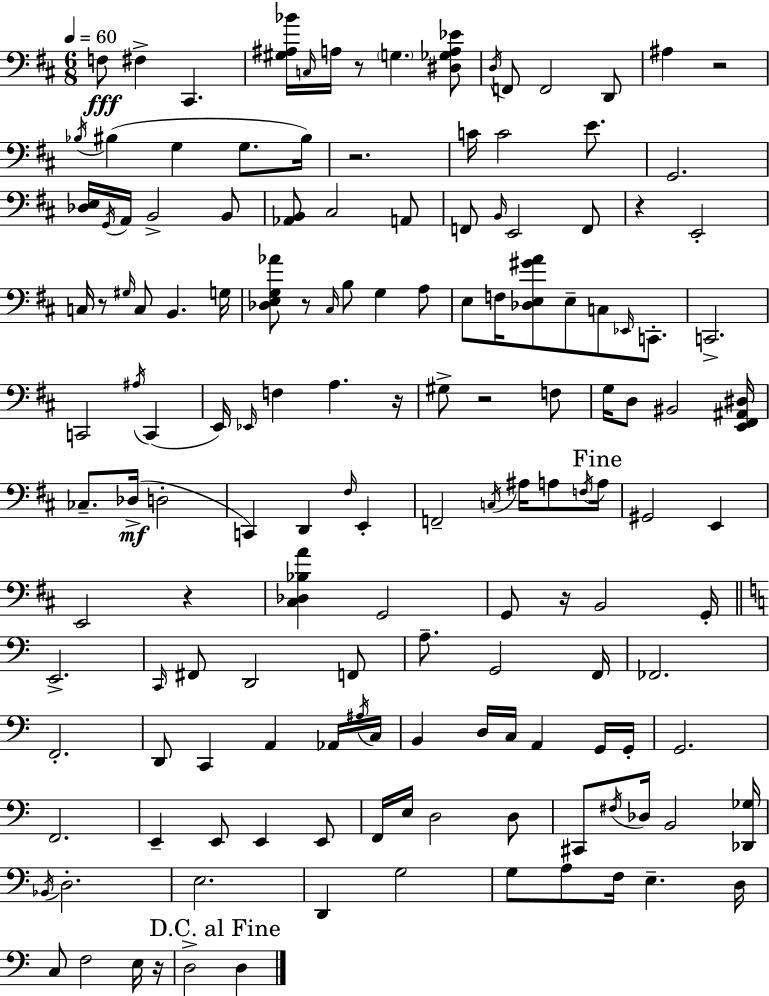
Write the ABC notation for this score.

X:1
T:
M:6/8
L:1/8
Q:1/4=60
K:D clef=bass
!fff!=F, !accent!^F,2 C,,3 | [^G,^A,_B]/2 {=C,/2} =A,/2 z =G,3 [^D,_G,=A,_E] | {/D,/2} =F,, =F,,4 D,, | ^A,2 z4 |
{/_B,/2} (^B,2 G,2 G,3/2 ^B,/2) | z6 | =C/2 =C4 E3/2 | G,,6 |
[_D,E,]/2 {/G,,/2} A,,/2 !accent!B,,4 B,, | [_A,,B,,] C,4 =A,, | =F,, {B,,/2} E,,4 =F,, | z2 .E,,4 |
=C,/2 z {^G,/2} =C, B,,3 =G,/2 | [_D,E,G,_A] z {C,/2} B, G,2 =A, | E, =F,/2 [_D,E,^GA] !tenuto!E, =C, {_E,,/2} .=C,,3/2 | !accent!=C,,6 |
=C,,4 {/^A,/2} (=C,,2 | E,,/2) {_E,,/2} =F,2 A,3 z/2 | !accent!^G, z4 =F, | G,/2 D, ^B,,4 [E,,F,,^A,,^D,]/2 |
!tenuto!_C,3/2 (!mf!!accent!_D,/2 .=D,4 | =C,,2) D,,2 {F,/2} .E,,2 | !tenuto!=F,,4 {/=C,/2} ^A,/2 =A, {/=F,/2} =A,/2 "^Fine"| ^G,,4 E,,2 |
E,,4 z2 | [C,_D,_B,A]2 G,,4 | G,, z/2 B,,4 .G,,/2 ||
K:C clef=bass
!accent!E,,6 | {C,,/2} ^F,, D,,4 =F,, | !tenuto!A,3/2 G,,4 F,,/2 | _F,,6 |
.F,,6 | D,, C,,2 A,,2 _A,,/2 {/^A,/2} C,/2 | B,,2 D,/2 C,/2 A,,2 G,,/2 .G,,/2 | G,,6 |
F,,6 | !tenuto!E,,2 E,, E,,2 E,, | F,,/2 E,/2 D,4 D, | ^C,, {/^F,/2} _D,/2 B,,4 [_D,,_G,]/2 |
{/_B,,/2} .D,6 | E,6 | D,,2 G,4 | G, A, F,/2 !tenuto!E,3 D,/2 |
C, F,4 E,/2 z/2 | !accent!D,4 D,2 "^D.C. al Fine"|]